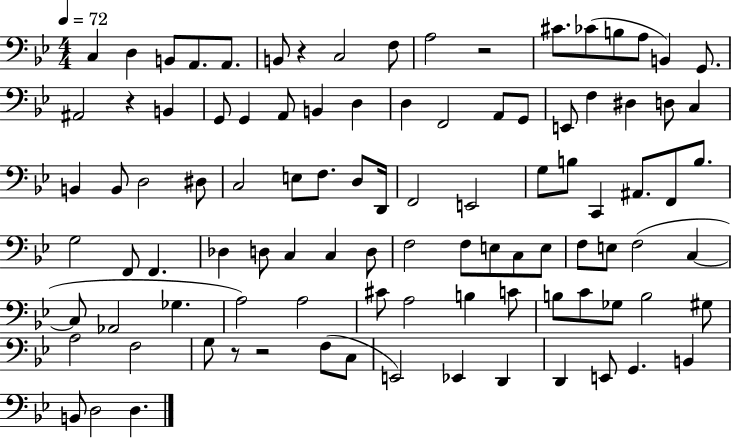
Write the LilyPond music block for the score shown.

{
  \clef bass
  \numericTimeSignature
  \time 4/4
  \key bes \major
  \tempo 4 = 72
  c4 d4 b,8 a,8. a,8. | b,8 r4 c2 f8 | a2 r2 | cis'8. ces'8( b8 a8 b,4) g,8. | \break ais,2 r4 b,4 | g,8 g,4 a,8 b,4 d4 | d4 f,2 a,8 g,8 | e,8 f4 dis4 d8 c4 | \break b,4 b,8 d2 dis8 | c2 e8 f8. d8 d,16 | f,2 e,2 | g8 b8 c,4 ais,8. f,8 b8. | \break g2 f,8 f,4. | des4 d8 c4 c4 d8 | f2 f8 e8 c8 e8 | f8 e8 f2( c4~ | \break c8 aes,2 ges4. | a2) a2 | cis'8 a2 b4 c'8 | b8 c'8 ges8 b2 gis8 | \break a2 f2 | g8 r8 r2 f8( c8 | e,2) ees,4 d,4 | d,4 e,8 g,4. b,4 | \break b,8 d2 d4. | \bar "|."
}